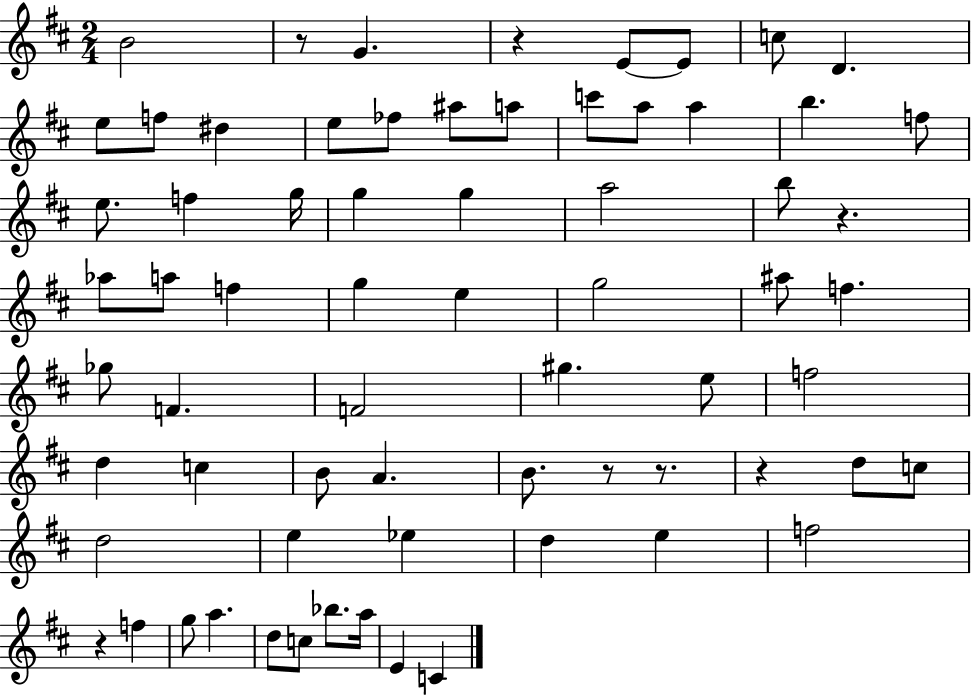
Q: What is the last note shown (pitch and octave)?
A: C4